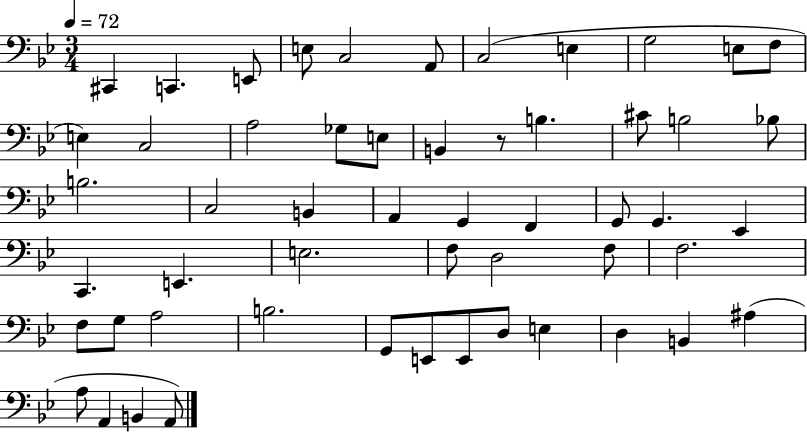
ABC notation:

X:1
T:
M:3/4
L:1/8
Q:1/4=72
K:Bb clef=bass
^C,,2 =C,,3 =E,, | =E, C,4 A,, | (C,4 =E,2 | G,4 =E, F, |
=E,2) C,4 | A,4 _G, =E, | =B,,2 z =B,3 | ^C =B,4 _B, |
=B,6 | C,4 =B,,2 | A,,2 G,,2 F,,2 | G,, G,,3 E,,2 |
C,,3 =E,,3 | =E,6 | F, D,4 F, | F,6 |
F, G, A,4 | =B,6 | G,, =E,, =E,, D, =E,2 | D,2 =B,,2 (^A,2 |
A, A,,2 =B,,2 A,,) |]